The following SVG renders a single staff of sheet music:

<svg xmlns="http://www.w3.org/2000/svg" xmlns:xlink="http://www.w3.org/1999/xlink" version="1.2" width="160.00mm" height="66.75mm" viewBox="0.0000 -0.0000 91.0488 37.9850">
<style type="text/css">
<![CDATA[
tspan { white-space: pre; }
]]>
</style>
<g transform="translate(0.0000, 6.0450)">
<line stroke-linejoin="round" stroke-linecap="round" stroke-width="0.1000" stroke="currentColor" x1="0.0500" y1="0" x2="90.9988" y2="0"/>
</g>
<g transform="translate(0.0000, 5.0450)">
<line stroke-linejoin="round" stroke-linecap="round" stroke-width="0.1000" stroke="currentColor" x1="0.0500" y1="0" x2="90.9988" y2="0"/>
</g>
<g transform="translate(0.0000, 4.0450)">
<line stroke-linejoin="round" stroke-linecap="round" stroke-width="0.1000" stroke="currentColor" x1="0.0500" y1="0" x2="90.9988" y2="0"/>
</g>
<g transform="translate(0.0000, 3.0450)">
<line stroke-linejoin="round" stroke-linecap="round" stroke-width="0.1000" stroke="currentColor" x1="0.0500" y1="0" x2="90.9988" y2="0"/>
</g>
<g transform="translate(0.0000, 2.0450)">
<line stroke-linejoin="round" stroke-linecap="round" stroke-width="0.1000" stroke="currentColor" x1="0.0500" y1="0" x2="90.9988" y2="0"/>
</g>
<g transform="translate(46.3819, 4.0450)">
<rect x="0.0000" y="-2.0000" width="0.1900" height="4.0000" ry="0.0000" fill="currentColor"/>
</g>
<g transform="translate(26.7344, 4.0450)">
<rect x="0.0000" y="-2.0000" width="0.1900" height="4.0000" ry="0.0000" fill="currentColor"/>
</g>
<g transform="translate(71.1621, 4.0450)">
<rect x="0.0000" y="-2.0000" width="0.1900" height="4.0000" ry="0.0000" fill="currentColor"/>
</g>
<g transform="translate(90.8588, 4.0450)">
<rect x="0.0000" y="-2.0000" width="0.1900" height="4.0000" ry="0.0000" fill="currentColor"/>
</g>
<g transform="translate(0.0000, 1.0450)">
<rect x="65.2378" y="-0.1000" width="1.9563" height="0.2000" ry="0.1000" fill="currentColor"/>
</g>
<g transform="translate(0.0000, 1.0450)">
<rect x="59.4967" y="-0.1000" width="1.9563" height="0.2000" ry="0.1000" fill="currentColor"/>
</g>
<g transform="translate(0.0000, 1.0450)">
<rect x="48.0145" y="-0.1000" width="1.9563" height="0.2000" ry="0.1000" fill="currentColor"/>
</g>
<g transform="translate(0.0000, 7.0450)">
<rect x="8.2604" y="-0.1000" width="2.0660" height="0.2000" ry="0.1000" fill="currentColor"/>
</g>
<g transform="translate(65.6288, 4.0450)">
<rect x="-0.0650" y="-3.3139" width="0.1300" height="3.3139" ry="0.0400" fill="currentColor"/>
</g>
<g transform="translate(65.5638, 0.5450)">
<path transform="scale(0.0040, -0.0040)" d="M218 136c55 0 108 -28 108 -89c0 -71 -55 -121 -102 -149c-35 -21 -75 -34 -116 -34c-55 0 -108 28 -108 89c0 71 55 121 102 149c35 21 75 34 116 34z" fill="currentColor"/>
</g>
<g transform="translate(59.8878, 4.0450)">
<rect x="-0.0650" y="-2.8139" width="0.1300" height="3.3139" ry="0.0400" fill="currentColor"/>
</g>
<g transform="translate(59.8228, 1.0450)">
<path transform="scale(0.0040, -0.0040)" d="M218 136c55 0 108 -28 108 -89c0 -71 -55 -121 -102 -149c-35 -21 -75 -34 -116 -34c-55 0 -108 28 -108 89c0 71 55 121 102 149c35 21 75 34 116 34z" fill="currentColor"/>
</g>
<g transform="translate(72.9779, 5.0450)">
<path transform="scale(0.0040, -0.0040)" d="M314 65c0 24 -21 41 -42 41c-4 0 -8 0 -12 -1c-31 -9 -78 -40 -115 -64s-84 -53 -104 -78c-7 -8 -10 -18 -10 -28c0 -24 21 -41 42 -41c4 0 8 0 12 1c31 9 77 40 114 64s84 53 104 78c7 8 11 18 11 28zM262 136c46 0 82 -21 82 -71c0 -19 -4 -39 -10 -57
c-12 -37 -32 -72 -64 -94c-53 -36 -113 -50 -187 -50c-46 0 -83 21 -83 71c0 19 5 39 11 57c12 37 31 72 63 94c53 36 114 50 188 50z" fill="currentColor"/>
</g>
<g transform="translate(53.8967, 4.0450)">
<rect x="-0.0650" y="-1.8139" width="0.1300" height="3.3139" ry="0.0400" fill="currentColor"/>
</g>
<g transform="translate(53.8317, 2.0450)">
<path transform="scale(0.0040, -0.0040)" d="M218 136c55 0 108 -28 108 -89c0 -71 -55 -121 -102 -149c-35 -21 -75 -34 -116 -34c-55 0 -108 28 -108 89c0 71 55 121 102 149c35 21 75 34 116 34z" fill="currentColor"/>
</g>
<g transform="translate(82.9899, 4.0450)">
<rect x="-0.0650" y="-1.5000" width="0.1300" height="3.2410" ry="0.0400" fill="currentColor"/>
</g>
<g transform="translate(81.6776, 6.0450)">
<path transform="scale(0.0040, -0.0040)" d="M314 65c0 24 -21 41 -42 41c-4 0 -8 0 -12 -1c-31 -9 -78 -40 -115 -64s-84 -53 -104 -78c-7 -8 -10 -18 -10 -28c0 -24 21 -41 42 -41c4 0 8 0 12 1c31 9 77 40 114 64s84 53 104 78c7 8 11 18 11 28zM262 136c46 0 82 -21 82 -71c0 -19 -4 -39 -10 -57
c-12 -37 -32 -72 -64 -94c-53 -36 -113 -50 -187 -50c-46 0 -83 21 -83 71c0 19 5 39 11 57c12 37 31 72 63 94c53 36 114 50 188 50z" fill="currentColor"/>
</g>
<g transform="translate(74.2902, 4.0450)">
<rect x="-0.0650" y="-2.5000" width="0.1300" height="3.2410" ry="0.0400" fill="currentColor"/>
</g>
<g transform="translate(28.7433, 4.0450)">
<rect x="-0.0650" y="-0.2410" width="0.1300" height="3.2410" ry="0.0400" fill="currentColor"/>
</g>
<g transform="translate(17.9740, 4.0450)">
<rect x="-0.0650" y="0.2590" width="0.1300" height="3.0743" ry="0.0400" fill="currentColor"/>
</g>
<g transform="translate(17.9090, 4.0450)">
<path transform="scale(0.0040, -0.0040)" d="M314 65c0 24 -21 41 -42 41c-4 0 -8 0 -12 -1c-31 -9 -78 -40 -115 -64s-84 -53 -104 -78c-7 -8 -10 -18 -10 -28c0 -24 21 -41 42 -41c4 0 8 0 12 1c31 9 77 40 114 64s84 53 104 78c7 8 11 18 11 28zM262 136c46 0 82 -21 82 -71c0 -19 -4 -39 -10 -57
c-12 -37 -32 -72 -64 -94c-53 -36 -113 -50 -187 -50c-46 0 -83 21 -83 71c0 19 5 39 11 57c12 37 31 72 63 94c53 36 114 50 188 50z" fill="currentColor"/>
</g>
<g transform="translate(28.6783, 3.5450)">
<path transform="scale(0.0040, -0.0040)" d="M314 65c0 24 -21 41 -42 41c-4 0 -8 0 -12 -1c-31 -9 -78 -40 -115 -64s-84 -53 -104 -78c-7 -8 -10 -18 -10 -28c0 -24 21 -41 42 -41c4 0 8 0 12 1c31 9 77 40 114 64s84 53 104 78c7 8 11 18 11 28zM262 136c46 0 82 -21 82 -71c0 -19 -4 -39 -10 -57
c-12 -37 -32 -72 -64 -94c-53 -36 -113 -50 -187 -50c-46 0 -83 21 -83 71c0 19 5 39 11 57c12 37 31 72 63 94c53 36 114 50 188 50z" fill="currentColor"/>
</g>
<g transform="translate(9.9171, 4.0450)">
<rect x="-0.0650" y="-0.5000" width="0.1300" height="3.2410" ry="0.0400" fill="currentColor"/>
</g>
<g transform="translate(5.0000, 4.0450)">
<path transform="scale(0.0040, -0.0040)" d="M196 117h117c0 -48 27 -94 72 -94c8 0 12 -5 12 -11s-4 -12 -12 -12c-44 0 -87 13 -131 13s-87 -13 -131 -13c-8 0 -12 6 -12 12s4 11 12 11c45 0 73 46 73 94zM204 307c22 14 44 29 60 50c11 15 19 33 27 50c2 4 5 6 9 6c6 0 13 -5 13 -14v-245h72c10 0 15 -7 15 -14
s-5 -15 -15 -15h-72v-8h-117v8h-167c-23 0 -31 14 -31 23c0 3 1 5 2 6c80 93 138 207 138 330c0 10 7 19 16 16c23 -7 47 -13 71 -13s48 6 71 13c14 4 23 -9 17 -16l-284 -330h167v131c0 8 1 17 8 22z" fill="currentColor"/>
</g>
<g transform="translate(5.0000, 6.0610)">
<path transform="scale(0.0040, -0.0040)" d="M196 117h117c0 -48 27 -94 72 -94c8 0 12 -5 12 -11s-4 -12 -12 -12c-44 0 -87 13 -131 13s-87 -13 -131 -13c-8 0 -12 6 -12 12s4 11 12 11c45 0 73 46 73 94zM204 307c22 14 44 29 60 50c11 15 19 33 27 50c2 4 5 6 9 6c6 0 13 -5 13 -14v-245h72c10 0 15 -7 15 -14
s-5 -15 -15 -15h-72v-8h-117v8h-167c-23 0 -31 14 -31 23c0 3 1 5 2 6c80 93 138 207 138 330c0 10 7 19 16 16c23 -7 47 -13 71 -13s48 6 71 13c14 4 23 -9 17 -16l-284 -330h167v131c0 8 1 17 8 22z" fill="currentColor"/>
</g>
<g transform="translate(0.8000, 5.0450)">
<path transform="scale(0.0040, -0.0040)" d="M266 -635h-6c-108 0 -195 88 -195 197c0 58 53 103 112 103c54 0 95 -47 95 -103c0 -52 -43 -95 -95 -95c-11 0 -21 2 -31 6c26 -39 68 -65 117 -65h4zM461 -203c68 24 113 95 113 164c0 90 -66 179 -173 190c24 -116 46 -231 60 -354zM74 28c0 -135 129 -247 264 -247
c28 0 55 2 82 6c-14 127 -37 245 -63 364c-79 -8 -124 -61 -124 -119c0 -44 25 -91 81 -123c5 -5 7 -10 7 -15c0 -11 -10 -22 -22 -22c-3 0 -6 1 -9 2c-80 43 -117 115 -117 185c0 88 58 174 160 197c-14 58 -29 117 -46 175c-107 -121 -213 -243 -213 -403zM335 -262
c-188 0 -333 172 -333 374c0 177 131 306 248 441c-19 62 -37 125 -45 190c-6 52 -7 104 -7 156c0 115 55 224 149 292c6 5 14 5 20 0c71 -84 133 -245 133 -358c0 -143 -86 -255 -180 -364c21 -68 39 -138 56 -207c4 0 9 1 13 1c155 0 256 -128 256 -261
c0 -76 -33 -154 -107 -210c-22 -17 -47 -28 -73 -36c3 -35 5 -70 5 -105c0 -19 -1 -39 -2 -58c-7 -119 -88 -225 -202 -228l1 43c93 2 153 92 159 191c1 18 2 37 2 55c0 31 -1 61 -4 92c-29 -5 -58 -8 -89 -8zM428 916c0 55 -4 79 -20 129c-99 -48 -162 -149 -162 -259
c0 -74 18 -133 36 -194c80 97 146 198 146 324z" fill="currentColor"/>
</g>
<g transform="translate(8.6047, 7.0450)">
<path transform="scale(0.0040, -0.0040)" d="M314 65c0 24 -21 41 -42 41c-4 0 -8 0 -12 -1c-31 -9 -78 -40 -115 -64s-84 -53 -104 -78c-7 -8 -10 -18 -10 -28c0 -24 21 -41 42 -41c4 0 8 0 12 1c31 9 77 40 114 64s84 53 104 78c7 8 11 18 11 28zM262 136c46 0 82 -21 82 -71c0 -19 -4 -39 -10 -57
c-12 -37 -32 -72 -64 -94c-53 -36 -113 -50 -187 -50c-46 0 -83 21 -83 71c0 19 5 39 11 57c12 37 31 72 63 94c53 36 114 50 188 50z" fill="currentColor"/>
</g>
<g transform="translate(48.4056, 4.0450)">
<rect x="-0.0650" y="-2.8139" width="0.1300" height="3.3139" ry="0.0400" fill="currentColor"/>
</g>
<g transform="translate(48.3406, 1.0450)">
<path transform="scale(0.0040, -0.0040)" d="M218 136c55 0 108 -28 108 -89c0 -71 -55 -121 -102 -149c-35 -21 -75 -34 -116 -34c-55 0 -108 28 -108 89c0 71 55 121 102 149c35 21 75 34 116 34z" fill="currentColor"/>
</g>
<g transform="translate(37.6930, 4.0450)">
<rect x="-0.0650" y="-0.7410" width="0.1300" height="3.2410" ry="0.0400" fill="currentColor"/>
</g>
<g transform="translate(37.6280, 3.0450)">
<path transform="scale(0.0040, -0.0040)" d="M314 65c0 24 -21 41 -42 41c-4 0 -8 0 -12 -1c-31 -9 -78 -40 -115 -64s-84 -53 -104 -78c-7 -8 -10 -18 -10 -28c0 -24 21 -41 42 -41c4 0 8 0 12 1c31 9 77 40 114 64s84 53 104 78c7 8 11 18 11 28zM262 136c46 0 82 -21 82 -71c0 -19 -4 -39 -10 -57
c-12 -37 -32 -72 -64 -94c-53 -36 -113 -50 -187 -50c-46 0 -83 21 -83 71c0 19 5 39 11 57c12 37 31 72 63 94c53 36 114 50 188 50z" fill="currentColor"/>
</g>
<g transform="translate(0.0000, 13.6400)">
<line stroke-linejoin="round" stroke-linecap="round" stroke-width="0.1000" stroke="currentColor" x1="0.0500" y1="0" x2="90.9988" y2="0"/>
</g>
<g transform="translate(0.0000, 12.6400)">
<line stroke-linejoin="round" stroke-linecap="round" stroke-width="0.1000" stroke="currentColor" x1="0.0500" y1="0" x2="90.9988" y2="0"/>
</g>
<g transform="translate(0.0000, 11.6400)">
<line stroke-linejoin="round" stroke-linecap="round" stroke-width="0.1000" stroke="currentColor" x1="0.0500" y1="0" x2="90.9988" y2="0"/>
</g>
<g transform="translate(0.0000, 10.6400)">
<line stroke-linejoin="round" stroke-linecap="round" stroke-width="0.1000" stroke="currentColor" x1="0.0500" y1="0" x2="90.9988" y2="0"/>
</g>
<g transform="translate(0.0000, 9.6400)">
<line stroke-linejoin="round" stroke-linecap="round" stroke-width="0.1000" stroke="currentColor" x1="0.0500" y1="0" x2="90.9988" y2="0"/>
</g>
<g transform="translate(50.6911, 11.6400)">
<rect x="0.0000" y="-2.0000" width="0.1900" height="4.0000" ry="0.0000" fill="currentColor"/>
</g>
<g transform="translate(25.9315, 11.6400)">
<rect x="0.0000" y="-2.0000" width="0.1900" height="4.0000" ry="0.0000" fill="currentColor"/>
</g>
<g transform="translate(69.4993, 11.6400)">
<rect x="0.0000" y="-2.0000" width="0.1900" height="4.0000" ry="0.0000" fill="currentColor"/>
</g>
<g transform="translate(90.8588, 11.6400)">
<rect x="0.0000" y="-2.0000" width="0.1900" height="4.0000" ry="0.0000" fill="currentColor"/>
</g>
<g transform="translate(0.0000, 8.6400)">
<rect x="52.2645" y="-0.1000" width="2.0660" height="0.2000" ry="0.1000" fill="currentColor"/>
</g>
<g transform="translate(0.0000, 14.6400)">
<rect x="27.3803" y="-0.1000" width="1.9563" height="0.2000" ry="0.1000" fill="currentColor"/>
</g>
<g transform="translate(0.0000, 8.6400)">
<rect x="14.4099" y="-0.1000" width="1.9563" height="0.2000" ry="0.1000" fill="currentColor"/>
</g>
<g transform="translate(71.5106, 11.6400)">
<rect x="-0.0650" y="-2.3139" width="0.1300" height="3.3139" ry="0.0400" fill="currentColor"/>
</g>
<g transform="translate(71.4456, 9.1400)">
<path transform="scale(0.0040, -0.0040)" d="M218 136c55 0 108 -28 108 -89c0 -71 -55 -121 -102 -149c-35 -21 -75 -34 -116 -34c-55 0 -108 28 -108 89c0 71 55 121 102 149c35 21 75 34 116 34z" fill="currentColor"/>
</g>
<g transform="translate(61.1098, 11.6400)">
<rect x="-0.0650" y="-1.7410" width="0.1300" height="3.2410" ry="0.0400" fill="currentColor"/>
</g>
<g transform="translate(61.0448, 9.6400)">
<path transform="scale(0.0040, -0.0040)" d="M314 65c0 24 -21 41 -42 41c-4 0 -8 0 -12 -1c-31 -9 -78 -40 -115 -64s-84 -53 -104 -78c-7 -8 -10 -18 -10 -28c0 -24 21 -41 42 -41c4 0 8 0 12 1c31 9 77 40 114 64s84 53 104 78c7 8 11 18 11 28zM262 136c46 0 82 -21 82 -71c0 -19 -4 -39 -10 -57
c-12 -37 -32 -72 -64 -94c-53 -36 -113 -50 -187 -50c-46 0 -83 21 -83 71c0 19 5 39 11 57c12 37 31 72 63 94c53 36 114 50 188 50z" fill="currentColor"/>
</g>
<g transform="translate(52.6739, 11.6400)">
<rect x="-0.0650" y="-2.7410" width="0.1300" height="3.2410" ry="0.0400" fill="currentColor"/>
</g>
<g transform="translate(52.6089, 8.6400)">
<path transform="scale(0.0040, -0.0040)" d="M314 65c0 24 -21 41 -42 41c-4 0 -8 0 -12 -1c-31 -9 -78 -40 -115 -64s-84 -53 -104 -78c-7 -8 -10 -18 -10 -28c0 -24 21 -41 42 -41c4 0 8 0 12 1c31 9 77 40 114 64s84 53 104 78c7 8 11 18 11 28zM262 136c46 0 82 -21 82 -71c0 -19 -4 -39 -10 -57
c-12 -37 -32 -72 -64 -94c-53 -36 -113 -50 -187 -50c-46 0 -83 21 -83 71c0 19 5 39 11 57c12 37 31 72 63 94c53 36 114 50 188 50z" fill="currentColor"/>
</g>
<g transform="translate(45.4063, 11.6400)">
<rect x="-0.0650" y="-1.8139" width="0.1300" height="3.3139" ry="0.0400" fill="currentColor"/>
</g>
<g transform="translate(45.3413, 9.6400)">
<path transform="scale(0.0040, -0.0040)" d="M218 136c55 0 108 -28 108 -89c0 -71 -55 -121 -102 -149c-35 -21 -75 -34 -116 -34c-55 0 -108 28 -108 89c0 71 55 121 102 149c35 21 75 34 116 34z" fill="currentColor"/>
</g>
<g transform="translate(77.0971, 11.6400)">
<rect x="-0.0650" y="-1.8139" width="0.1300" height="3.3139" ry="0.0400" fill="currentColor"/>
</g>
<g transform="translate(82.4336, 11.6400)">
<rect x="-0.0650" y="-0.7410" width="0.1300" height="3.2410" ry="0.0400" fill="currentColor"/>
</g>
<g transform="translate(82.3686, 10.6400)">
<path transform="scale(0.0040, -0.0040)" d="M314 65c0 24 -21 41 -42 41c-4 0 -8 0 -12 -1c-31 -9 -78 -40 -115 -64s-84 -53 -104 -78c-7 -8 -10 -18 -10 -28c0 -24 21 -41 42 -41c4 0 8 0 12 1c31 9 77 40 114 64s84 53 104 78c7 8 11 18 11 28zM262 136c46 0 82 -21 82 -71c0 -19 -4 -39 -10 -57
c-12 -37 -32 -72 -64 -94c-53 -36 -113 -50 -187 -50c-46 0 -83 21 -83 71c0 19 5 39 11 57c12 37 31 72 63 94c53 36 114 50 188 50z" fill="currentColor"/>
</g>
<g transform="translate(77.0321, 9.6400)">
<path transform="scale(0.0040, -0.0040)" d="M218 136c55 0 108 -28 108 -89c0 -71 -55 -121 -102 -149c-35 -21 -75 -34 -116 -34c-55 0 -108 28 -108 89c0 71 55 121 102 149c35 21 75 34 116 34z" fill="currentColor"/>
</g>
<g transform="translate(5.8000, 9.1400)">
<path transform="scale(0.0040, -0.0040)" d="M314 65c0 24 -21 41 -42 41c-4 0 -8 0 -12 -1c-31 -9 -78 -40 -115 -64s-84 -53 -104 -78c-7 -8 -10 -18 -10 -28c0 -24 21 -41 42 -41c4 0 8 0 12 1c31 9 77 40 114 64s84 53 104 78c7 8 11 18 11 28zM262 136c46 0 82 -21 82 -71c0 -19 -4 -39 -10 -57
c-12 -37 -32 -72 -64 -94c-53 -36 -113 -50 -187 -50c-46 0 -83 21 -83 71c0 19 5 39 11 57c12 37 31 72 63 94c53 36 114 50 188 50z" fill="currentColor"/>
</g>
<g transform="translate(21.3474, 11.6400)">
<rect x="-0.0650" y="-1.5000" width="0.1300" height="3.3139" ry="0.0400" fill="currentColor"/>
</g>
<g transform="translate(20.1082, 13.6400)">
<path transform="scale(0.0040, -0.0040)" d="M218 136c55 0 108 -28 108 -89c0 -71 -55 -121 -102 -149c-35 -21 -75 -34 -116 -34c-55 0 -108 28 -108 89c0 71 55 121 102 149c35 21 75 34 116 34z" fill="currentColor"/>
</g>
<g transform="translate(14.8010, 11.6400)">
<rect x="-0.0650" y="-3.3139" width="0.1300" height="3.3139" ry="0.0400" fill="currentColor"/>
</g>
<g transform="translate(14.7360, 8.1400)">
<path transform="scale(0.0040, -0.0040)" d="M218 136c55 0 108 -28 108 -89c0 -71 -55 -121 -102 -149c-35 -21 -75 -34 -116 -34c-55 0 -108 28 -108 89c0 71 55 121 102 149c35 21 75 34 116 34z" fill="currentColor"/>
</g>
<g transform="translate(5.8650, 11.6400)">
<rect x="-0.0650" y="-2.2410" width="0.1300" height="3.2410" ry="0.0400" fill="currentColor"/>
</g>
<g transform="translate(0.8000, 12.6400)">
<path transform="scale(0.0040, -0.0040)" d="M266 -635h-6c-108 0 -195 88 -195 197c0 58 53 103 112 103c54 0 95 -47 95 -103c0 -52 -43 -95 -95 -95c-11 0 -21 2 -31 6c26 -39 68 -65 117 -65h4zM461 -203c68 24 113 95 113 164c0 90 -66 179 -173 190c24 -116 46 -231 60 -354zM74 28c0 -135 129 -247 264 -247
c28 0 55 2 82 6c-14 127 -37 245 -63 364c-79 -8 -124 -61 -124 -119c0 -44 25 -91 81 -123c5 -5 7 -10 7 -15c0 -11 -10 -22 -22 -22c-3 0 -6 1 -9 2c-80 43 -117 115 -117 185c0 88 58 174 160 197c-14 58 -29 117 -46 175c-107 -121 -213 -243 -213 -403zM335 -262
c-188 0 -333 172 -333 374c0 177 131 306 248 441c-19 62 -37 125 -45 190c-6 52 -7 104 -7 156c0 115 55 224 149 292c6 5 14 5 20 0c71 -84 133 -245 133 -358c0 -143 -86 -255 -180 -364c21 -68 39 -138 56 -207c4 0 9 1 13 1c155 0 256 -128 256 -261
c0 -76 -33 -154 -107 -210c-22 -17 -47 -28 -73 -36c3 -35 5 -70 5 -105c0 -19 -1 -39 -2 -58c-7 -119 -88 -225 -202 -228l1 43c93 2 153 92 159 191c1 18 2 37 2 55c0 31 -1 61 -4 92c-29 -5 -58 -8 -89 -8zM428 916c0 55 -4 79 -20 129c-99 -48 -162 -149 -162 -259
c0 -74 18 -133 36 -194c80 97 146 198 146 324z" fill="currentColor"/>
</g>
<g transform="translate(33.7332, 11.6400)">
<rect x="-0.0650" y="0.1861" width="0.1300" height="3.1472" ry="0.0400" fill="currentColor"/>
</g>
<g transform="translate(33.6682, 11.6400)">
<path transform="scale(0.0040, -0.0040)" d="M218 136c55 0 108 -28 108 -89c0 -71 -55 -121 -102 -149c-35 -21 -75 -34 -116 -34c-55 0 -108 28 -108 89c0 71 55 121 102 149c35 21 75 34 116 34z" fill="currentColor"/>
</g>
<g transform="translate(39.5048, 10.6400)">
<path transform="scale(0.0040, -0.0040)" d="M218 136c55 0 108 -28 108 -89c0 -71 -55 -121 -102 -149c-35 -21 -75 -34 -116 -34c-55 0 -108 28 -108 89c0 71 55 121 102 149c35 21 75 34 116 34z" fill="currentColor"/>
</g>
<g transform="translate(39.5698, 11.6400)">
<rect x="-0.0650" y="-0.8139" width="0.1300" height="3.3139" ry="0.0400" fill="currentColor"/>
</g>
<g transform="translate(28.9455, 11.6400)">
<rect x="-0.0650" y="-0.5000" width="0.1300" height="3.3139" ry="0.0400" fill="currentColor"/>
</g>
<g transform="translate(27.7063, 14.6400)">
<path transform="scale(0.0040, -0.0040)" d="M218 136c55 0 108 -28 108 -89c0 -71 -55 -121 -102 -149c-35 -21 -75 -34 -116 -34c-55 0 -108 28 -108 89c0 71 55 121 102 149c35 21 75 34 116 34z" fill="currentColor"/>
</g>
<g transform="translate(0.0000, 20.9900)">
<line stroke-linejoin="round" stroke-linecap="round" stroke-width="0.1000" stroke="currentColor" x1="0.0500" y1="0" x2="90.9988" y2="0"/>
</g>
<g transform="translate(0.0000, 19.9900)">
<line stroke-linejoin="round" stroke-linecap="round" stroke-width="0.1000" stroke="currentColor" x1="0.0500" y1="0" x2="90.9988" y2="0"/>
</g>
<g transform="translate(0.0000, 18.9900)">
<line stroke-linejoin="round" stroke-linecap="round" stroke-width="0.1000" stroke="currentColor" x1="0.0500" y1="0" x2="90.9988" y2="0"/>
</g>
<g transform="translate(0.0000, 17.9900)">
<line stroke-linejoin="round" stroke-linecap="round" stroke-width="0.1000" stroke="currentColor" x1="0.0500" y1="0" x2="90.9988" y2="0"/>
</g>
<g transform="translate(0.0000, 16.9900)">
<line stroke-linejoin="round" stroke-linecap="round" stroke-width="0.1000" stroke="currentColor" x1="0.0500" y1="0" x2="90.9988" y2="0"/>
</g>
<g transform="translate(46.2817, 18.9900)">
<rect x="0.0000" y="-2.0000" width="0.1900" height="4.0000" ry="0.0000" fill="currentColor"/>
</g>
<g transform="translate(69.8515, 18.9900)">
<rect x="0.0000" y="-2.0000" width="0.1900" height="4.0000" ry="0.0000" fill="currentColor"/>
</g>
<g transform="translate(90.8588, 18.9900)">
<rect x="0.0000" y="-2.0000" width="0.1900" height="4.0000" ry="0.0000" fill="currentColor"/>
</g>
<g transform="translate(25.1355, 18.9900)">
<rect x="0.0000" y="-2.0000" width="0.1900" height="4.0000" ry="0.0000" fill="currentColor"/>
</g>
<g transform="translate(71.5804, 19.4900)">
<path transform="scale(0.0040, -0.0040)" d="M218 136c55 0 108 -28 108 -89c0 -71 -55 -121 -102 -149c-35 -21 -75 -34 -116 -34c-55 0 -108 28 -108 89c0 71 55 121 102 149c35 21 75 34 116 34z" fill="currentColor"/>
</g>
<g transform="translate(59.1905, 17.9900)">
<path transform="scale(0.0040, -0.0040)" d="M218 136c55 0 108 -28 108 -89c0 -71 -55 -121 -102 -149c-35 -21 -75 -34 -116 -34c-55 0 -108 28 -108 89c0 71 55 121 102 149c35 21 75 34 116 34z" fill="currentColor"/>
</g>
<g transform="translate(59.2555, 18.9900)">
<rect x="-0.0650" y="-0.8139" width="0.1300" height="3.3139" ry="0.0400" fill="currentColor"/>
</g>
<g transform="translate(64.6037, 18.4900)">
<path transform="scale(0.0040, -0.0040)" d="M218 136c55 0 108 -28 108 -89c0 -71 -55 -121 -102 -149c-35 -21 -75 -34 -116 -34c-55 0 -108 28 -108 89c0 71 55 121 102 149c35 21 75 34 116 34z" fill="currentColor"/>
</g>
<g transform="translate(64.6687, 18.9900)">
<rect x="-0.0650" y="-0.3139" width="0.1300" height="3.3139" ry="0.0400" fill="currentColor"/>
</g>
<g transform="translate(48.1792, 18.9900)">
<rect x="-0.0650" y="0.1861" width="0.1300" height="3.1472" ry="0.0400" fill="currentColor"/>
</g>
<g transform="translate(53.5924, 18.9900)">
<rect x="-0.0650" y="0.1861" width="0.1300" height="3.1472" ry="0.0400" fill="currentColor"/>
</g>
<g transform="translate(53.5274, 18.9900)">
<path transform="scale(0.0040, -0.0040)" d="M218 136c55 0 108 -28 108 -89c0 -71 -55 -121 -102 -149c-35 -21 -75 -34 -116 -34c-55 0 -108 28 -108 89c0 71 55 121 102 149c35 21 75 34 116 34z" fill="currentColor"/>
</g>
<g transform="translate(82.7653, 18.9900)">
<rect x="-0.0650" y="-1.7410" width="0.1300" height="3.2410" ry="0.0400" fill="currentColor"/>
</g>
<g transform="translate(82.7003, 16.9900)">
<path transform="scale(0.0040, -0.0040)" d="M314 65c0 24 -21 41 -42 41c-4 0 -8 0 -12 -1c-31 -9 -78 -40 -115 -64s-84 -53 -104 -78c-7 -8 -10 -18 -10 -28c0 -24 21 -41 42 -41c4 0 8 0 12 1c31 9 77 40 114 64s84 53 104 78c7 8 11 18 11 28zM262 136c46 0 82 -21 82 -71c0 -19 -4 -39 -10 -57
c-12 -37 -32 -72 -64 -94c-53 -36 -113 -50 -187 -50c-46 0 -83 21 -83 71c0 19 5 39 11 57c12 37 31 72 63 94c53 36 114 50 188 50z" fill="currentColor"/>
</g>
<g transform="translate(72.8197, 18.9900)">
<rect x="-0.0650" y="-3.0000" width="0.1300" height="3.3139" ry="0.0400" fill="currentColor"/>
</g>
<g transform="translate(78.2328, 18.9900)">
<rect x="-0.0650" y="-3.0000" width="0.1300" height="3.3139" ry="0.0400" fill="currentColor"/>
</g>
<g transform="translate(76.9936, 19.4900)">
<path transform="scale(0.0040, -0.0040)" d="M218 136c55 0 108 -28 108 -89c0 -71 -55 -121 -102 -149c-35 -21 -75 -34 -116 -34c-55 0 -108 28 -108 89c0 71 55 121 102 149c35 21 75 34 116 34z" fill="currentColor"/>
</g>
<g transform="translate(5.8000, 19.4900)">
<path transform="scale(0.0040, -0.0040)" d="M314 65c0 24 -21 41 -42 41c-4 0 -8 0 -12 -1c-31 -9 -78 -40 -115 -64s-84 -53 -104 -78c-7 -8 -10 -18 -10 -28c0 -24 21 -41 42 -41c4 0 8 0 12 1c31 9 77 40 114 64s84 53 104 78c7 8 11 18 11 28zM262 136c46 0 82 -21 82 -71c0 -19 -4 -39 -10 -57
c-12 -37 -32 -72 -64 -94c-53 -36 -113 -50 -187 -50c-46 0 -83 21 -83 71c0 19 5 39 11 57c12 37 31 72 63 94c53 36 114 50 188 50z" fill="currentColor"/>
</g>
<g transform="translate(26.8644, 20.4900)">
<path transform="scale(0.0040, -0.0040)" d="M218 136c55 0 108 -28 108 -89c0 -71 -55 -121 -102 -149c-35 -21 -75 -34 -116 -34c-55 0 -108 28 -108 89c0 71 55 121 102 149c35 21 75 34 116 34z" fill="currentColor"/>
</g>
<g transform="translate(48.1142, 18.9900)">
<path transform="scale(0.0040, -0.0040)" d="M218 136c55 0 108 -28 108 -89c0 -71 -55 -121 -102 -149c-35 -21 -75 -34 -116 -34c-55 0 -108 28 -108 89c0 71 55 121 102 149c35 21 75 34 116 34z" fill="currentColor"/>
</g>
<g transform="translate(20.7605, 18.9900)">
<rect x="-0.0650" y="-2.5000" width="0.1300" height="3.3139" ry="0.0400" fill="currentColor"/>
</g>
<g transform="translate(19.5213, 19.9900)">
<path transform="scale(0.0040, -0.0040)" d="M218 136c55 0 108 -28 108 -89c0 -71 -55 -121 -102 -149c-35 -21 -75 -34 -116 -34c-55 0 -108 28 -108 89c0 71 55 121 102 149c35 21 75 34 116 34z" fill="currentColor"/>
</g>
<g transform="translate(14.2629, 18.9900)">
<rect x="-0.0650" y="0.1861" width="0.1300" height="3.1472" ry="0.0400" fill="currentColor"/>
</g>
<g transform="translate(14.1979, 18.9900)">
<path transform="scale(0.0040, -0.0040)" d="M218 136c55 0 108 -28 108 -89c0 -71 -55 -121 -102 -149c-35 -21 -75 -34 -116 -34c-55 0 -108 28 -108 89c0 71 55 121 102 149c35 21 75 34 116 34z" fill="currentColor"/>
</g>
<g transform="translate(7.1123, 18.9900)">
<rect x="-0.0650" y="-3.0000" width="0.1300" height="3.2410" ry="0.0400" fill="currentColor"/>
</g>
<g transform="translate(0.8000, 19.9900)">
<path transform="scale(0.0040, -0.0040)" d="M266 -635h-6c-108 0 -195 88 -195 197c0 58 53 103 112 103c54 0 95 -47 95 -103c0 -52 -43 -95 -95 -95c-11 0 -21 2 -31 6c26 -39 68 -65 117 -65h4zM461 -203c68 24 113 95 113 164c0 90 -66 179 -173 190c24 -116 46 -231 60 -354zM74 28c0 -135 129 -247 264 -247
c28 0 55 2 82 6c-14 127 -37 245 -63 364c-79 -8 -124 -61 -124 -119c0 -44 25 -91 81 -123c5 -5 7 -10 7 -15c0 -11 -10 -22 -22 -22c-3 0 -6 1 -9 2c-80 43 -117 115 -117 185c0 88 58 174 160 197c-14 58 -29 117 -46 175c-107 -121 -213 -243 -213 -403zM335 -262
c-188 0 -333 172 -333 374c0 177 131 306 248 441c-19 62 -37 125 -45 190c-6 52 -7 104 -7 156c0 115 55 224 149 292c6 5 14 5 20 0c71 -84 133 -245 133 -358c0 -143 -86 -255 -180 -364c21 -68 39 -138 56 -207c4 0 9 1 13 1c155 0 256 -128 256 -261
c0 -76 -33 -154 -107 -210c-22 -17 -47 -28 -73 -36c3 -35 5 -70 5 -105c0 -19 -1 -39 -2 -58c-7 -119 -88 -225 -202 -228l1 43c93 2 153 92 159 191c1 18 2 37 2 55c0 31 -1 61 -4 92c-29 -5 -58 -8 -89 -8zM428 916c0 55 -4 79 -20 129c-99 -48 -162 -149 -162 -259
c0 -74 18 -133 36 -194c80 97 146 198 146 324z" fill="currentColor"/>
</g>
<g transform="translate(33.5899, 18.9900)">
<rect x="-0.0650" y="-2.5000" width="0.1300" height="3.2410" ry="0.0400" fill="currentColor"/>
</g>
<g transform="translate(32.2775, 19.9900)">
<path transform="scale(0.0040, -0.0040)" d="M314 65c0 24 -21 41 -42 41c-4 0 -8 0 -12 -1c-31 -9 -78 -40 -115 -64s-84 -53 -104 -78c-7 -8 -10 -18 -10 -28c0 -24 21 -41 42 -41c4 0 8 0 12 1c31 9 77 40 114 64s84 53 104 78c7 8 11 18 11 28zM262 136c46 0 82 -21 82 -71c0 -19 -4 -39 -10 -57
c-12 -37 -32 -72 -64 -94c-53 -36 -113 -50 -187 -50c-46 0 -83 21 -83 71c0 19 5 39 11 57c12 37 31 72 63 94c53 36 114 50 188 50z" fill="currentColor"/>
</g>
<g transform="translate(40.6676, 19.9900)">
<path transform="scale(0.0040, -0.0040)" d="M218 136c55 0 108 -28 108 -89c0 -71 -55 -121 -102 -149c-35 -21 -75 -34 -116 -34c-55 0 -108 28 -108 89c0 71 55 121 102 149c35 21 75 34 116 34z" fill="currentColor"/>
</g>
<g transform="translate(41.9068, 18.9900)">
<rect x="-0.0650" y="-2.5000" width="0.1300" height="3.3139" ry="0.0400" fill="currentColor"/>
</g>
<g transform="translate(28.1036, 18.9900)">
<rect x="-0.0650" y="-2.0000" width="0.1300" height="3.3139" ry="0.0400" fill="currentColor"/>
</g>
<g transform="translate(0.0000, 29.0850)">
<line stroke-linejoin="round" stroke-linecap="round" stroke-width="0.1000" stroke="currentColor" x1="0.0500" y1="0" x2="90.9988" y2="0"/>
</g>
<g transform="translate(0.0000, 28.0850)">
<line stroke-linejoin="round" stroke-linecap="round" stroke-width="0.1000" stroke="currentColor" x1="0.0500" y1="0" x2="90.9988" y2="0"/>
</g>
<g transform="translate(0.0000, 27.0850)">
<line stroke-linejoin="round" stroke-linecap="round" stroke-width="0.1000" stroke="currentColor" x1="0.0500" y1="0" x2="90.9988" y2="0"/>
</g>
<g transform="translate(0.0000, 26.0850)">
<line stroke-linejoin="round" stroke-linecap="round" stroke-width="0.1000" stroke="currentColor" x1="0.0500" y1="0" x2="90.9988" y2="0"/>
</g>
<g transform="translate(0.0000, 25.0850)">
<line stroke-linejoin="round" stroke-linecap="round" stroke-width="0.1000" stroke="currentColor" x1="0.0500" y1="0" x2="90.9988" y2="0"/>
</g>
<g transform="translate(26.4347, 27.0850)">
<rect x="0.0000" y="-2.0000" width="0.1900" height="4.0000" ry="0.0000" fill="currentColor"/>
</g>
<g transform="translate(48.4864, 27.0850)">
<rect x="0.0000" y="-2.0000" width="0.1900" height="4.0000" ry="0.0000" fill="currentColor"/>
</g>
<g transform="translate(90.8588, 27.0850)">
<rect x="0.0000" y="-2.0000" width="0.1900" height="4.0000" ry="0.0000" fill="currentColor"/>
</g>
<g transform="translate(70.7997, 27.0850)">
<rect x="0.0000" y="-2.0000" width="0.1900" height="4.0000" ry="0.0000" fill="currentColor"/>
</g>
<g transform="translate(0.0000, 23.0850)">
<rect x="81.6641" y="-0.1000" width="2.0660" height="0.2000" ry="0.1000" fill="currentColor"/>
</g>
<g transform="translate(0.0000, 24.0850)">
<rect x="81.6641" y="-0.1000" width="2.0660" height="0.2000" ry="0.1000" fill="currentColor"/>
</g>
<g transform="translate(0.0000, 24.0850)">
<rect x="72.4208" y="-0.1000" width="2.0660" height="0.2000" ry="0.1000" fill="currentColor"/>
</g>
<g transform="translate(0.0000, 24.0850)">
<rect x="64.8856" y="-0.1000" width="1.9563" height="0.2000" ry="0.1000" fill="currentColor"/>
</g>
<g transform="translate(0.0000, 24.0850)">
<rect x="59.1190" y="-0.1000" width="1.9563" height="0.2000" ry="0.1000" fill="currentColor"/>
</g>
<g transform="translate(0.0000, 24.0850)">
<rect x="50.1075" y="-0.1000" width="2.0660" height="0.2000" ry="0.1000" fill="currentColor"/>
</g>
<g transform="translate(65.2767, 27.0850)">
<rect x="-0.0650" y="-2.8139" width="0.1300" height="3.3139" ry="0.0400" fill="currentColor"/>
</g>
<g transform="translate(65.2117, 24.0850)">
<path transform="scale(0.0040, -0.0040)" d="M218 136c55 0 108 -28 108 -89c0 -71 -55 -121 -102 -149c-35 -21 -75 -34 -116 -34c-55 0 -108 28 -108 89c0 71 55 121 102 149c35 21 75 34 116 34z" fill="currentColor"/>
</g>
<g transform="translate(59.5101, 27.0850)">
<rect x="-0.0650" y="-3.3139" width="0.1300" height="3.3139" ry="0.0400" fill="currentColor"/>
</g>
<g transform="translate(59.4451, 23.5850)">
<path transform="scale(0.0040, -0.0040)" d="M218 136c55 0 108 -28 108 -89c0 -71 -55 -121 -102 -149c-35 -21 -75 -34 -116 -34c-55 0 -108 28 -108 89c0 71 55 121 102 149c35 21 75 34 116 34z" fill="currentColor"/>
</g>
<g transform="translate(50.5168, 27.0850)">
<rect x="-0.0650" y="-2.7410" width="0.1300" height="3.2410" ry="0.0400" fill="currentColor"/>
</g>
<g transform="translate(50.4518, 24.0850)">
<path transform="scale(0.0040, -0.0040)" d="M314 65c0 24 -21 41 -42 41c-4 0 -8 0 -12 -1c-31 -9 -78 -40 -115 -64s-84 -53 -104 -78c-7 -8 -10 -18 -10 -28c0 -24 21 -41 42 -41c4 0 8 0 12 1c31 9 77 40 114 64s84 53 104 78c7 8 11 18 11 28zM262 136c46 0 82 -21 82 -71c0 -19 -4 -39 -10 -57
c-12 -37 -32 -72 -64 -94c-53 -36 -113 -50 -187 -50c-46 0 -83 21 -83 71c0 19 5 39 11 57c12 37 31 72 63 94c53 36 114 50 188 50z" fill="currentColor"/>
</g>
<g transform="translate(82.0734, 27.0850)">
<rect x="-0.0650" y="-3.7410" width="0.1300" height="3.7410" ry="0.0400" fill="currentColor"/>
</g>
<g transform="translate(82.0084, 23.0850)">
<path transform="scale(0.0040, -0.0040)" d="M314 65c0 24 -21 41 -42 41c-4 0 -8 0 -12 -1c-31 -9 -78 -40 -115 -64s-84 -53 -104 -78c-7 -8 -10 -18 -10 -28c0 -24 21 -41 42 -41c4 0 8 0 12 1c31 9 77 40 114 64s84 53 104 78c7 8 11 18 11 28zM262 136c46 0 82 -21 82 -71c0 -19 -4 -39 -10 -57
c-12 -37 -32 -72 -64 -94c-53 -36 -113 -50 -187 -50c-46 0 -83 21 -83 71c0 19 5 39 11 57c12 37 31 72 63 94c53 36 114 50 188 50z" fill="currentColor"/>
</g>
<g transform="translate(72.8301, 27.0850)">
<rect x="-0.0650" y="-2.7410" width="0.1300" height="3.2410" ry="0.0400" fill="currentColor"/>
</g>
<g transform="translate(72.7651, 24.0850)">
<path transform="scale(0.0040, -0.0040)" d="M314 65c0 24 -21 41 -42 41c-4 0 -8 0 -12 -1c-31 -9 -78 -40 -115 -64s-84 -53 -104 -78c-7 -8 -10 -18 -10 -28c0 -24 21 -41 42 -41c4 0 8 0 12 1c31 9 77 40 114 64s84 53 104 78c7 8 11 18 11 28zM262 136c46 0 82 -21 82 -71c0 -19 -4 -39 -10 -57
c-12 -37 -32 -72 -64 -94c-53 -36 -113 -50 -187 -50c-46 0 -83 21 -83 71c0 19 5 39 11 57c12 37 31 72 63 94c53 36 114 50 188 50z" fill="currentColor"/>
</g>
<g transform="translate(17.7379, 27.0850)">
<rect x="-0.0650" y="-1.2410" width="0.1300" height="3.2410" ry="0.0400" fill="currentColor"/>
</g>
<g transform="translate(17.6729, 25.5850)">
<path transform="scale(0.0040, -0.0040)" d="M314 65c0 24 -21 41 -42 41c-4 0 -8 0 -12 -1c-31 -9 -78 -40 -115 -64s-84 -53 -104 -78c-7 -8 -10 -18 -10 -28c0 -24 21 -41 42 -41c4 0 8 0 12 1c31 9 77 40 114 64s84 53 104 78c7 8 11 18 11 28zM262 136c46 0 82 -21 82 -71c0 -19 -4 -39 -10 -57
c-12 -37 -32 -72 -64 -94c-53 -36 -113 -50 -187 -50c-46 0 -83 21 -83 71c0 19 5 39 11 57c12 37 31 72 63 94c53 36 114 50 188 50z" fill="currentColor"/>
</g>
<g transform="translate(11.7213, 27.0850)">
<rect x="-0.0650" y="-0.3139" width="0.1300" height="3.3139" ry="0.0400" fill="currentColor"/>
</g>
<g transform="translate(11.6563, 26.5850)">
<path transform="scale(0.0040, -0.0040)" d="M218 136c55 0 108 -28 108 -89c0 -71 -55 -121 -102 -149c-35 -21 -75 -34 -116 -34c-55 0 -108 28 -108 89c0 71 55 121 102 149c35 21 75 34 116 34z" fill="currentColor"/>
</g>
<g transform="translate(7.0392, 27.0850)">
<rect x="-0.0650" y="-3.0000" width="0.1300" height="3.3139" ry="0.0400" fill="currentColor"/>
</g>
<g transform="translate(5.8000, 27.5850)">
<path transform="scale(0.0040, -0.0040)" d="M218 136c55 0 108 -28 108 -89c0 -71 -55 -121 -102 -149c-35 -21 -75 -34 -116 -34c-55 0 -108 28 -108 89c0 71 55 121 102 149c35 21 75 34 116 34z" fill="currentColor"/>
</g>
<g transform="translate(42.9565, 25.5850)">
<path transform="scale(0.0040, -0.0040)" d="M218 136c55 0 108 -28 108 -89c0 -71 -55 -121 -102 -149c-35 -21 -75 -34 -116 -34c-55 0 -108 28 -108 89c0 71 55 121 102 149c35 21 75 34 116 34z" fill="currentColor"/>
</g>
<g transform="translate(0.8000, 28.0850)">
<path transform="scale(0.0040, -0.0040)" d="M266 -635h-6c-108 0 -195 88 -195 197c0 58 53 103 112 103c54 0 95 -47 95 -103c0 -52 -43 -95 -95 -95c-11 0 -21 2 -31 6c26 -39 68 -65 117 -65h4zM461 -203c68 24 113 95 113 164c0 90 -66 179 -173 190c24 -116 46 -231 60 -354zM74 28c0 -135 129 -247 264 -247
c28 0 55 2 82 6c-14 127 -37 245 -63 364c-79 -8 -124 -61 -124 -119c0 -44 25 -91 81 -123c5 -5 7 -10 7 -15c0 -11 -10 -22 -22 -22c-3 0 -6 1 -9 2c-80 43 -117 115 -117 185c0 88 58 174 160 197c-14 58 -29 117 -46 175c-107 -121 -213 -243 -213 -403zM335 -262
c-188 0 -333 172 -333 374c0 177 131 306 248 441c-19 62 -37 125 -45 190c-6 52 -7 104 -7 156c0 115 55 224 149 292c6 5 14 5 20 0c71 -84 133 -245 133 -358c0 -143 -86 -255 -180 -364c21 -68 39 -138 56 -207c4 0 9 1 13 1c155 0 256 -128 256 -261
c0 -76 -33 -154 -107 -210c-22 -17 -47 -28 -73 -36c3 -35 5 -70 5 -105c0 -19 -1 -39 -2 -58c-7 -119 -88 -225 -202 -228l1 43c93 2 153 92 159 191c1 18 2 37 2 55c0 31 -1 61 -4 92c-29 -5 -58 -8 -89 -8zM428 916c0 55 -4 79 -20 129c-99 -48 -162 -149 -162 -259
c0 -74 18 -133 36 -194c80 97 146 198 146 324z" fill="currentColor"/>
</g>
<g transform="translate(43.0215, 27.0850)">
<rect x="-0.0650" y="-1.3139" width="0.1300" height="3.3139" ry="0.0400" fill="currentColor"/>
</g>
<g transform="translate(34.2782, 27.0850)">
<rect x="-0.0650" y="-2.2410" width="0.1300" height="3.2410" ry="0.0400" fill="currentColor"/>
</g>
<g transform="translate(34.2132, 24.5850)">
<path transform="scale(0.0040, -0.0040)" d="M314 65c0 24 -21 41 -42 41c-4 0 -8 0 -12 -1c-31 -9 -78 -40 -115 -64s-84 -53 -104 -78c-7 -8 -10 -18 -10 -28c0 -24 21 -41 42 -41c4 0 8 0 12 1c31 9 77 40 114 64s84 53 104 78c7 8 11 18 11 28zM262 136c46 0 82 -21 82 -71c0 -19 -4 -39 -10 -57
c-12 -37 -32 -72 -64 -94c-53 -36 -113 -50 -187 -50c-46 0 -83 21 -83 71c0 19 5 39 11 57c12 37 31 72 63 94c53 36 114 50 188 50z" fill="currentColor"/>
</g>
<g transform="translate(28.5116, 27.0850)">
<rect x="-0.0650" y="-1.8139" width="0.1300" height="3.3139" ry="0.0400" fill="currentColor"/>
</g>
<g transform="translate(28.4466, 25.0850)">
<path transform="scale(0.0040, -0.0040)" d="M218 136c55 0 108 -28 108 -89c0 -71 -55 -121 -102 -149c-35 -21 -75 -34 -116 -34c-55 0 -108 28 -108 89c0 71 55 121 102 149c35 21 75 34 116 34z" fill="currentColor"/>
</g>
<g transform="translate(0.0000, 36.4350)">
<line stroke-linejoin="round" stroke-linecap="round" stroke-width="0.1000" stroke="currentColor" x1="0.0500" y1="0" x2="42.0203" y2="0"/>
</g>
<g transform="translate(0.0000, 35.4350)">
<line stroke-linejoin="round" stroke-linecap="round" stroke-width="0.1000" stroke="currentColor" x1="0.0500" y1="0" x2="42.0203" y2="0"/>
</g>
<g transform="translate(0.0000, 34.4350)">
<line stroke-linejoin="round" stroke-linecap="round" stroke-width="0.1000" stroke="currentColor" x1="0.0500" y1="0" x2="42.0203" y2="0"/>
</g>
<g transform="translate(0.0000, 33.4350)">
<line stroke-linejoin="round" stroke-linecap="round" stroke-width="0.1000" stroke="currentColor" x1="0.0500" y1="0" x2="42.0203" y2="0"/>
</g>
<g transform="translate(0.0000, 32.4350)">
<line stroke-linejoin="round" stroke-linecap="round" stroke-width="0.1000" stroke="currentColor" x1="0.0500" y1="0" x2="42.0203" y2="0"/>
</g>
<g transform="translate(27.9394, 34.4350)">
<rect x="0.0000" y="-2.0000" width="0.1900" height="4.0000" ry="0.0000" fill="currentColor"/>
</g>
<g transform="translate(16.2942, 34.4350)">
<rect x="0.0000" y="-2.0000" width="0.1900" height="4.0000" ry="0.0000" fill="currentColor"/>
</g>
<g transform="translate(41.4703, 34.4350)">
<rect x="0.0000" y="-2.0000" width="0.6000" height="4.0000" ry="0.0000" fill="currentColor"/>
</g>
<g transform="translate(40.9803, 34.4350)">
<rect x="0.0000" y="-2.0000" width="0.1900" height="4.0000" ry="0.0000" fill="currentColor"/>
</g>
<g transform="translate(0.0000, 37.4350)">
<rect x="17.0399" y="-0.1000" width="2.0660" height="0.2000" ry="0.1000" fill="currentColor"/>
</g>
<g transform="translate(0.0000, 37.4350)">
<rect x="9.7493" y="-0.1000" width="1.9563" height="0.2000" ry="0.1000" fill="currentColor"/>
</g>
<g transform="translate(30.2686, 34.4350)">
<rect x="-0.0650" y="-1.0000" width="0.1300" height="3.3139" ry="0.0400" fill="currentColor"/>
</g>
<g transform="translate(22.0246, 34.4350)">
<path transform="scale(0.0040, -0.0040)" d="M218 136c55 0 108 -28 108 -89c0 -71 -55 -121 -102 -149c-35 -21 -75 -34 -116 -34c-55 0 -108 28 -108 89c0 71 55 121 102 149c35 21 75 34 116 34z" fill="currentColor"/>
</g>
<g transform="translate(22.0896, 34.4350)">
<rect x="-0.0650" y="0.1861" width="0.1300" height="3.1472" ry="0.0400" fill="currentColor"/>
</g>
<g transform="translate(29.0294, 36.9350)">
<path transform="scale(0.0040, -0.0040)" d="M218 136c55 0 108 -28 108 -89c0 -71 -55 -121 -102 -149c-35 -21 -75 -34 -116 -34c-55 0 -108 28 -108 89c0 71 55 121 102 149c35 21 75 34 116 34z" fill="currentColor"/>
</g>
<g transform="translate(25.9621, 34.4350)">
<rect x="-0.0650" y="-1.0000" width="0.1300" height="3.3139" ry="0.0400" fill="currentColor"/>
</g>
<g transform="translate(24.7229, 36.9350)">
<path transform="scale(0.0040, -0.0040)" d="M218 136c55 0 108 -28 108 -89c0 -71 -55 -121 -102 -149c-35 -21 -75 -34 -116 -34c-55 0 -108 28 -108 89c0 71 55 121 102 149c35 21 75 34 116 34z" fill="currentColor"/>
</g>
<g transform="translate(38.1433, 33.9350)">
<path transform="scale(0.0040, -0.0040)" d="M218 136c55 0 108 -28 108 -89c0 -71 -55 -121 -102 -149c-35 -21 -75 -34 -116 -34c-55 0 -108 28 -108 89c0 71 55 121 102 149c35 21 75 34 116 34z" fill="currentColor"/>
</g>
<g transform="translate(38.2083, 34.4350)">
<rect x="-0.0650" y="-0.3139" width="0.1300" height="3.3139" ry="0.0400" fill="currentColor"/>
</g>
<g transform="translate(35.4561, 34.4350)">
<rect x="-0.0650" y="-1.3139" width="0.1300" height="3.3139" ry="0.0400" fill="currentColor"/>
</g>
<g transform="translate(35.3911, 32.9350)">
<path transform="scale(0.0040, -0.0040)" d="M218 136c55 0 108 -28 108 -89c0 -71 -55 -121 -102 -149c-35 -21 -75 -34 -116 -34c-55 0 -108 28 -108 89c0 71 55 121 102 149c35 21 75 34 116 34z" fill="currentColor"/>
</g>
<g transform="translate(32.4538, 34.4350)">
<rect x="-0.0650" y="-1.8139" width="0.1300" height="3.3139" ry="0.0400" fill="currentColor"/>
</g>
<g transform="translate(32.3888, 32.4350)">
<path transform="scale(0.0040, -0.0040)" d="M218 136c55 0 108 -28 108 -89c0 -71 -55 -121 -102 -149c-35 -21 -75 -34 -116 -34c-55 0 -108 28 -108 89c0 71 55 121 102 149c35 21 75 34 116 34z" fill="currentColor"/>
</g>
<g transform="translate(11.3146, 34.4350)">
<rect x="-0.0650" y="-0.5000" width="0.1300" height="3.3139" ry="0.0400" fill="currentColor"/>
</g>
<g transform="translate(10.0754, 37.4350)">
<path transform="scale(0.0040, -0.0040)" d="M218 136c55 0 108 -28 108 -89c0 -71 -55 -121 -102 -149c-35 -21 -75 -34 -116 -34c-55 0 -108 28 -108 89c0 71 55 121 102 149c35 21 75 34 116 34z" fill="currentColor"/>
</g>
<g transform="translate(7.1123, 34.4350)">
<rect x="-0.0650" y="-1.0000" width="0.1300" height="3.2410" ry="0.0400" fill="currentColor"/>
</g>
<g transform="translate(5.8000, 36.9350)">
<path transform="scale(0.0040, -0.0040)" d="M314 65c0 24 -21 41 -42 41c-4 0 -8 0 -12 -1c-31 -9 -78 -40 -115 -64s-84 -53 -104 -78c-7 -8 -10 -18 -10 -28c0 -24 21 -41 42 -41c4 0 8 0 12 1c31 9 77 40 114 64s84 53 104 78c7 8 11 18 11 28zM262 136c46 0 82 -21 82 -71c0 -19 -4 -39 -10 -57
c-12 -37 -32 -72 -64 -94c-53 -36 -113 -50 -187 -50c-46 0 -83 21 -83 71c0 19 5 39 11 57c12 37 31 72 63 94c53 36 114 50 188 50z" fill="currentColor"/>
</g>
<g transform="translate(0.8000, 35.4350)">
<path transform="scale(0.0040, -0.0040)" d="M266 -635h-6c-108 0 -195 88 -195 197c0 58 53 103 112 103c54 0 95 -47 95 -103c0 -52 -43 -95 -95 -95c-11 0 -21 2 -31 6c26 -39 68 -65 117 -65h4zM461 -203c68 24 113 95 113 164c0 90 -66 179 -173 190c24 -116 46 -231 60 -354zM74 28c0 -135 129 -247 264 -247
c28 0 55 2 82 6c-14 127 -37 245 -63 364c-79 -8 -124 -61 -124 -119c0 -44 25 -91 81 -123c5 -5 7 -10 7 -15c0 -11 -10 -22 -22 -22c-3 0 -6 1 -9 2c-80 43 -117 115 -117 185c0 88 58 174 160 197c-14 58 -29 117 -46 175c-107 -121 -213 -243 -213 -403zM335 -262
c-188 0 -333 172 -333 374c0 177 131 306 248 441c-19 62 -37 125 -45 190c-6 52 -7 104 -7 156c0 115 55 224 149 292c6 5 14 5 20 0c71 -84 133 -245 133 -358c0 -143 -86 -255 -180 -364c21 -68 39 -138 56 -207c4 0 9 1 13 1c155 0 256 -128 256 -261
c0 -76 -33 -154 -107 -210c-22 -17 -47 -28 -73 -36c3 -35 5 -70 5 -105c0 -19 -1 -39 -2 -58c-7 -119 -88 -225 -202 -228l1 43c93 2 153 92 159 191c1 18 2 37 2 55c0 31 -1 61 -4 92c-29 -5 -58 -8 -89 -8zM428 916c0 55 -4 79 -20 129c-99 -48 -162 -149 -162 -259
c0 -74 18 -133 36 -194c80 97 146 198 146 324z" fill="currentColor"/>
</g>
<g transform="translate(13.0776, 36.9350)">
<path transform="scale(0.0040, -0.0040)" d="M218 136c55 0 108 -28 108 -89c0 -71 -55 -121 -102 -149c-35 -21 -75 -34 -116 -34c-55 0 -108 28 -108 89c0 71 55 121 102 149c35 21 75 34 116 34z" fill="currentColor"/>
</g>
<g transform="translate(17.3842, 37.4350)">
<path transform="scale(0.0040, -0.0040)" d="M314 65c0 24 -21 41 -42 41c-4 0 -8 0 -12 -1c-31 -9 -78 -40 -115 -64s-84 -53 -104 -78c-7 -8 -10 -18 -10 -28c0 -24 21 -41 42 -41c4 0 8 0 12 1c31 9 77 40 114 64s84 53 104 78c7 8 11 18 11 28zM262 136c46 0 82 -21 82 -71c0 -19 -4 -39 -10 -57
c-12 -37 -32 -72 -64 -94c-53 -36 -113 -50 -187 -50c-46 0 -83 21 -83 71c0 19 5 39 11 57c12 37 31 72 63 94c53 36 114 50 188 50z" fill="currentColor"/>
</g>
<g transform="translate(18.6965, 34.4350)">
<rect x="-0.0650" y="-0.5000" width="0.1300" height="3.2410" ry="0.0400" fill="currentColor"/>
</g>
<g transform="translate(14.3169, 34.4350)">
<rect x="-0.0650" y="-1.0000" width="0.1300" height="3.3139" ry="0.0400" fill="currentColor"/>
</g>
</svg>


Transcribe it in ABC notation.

X:1
T:
M:4/4
L:1/8
K:C
C4 B4 | c4 d4 | a2 f2 a2 b2 | G4 E4 |
g4 b2 E2 | C2 B2 d2 f2 | a4 f4 | g2 f2 d4 |
A4 B2 G2 | F2 G4 G2 | B2 B2 d2 c2 | A2 A2 f4 |
A2 c2 e4 | f2 g4 e2 | a4 b2 a2 | a4 c'4 |
D4 C2 D2 | C4 B2 D2 | D2 f2 e2 c2 |]